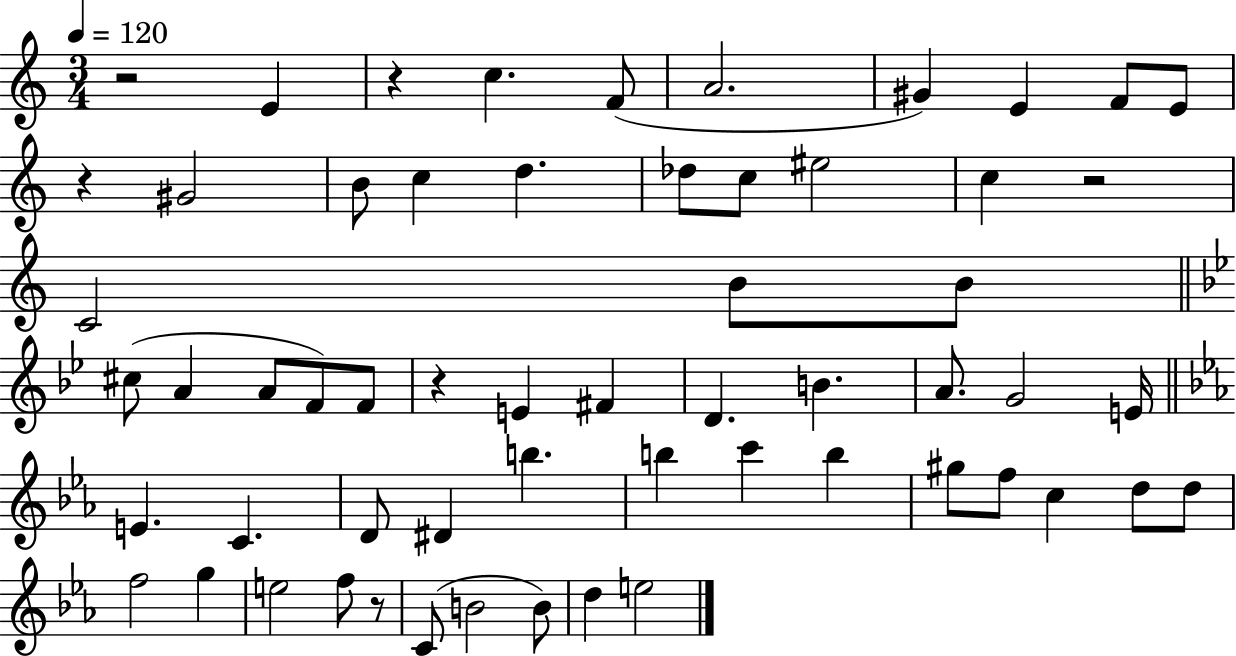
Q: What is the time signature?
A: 3/4